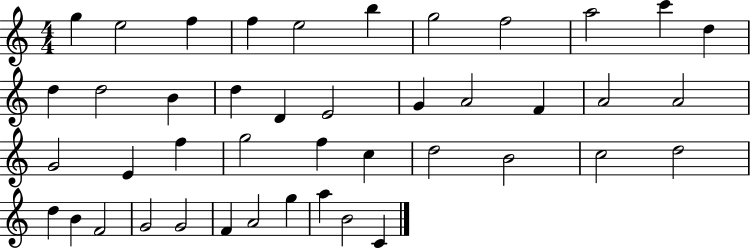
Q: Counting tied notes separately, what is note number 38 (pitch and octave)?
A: F4